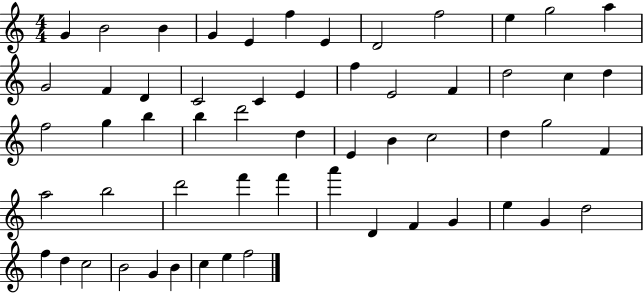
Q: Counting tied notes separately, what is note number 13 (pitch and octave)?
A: G4